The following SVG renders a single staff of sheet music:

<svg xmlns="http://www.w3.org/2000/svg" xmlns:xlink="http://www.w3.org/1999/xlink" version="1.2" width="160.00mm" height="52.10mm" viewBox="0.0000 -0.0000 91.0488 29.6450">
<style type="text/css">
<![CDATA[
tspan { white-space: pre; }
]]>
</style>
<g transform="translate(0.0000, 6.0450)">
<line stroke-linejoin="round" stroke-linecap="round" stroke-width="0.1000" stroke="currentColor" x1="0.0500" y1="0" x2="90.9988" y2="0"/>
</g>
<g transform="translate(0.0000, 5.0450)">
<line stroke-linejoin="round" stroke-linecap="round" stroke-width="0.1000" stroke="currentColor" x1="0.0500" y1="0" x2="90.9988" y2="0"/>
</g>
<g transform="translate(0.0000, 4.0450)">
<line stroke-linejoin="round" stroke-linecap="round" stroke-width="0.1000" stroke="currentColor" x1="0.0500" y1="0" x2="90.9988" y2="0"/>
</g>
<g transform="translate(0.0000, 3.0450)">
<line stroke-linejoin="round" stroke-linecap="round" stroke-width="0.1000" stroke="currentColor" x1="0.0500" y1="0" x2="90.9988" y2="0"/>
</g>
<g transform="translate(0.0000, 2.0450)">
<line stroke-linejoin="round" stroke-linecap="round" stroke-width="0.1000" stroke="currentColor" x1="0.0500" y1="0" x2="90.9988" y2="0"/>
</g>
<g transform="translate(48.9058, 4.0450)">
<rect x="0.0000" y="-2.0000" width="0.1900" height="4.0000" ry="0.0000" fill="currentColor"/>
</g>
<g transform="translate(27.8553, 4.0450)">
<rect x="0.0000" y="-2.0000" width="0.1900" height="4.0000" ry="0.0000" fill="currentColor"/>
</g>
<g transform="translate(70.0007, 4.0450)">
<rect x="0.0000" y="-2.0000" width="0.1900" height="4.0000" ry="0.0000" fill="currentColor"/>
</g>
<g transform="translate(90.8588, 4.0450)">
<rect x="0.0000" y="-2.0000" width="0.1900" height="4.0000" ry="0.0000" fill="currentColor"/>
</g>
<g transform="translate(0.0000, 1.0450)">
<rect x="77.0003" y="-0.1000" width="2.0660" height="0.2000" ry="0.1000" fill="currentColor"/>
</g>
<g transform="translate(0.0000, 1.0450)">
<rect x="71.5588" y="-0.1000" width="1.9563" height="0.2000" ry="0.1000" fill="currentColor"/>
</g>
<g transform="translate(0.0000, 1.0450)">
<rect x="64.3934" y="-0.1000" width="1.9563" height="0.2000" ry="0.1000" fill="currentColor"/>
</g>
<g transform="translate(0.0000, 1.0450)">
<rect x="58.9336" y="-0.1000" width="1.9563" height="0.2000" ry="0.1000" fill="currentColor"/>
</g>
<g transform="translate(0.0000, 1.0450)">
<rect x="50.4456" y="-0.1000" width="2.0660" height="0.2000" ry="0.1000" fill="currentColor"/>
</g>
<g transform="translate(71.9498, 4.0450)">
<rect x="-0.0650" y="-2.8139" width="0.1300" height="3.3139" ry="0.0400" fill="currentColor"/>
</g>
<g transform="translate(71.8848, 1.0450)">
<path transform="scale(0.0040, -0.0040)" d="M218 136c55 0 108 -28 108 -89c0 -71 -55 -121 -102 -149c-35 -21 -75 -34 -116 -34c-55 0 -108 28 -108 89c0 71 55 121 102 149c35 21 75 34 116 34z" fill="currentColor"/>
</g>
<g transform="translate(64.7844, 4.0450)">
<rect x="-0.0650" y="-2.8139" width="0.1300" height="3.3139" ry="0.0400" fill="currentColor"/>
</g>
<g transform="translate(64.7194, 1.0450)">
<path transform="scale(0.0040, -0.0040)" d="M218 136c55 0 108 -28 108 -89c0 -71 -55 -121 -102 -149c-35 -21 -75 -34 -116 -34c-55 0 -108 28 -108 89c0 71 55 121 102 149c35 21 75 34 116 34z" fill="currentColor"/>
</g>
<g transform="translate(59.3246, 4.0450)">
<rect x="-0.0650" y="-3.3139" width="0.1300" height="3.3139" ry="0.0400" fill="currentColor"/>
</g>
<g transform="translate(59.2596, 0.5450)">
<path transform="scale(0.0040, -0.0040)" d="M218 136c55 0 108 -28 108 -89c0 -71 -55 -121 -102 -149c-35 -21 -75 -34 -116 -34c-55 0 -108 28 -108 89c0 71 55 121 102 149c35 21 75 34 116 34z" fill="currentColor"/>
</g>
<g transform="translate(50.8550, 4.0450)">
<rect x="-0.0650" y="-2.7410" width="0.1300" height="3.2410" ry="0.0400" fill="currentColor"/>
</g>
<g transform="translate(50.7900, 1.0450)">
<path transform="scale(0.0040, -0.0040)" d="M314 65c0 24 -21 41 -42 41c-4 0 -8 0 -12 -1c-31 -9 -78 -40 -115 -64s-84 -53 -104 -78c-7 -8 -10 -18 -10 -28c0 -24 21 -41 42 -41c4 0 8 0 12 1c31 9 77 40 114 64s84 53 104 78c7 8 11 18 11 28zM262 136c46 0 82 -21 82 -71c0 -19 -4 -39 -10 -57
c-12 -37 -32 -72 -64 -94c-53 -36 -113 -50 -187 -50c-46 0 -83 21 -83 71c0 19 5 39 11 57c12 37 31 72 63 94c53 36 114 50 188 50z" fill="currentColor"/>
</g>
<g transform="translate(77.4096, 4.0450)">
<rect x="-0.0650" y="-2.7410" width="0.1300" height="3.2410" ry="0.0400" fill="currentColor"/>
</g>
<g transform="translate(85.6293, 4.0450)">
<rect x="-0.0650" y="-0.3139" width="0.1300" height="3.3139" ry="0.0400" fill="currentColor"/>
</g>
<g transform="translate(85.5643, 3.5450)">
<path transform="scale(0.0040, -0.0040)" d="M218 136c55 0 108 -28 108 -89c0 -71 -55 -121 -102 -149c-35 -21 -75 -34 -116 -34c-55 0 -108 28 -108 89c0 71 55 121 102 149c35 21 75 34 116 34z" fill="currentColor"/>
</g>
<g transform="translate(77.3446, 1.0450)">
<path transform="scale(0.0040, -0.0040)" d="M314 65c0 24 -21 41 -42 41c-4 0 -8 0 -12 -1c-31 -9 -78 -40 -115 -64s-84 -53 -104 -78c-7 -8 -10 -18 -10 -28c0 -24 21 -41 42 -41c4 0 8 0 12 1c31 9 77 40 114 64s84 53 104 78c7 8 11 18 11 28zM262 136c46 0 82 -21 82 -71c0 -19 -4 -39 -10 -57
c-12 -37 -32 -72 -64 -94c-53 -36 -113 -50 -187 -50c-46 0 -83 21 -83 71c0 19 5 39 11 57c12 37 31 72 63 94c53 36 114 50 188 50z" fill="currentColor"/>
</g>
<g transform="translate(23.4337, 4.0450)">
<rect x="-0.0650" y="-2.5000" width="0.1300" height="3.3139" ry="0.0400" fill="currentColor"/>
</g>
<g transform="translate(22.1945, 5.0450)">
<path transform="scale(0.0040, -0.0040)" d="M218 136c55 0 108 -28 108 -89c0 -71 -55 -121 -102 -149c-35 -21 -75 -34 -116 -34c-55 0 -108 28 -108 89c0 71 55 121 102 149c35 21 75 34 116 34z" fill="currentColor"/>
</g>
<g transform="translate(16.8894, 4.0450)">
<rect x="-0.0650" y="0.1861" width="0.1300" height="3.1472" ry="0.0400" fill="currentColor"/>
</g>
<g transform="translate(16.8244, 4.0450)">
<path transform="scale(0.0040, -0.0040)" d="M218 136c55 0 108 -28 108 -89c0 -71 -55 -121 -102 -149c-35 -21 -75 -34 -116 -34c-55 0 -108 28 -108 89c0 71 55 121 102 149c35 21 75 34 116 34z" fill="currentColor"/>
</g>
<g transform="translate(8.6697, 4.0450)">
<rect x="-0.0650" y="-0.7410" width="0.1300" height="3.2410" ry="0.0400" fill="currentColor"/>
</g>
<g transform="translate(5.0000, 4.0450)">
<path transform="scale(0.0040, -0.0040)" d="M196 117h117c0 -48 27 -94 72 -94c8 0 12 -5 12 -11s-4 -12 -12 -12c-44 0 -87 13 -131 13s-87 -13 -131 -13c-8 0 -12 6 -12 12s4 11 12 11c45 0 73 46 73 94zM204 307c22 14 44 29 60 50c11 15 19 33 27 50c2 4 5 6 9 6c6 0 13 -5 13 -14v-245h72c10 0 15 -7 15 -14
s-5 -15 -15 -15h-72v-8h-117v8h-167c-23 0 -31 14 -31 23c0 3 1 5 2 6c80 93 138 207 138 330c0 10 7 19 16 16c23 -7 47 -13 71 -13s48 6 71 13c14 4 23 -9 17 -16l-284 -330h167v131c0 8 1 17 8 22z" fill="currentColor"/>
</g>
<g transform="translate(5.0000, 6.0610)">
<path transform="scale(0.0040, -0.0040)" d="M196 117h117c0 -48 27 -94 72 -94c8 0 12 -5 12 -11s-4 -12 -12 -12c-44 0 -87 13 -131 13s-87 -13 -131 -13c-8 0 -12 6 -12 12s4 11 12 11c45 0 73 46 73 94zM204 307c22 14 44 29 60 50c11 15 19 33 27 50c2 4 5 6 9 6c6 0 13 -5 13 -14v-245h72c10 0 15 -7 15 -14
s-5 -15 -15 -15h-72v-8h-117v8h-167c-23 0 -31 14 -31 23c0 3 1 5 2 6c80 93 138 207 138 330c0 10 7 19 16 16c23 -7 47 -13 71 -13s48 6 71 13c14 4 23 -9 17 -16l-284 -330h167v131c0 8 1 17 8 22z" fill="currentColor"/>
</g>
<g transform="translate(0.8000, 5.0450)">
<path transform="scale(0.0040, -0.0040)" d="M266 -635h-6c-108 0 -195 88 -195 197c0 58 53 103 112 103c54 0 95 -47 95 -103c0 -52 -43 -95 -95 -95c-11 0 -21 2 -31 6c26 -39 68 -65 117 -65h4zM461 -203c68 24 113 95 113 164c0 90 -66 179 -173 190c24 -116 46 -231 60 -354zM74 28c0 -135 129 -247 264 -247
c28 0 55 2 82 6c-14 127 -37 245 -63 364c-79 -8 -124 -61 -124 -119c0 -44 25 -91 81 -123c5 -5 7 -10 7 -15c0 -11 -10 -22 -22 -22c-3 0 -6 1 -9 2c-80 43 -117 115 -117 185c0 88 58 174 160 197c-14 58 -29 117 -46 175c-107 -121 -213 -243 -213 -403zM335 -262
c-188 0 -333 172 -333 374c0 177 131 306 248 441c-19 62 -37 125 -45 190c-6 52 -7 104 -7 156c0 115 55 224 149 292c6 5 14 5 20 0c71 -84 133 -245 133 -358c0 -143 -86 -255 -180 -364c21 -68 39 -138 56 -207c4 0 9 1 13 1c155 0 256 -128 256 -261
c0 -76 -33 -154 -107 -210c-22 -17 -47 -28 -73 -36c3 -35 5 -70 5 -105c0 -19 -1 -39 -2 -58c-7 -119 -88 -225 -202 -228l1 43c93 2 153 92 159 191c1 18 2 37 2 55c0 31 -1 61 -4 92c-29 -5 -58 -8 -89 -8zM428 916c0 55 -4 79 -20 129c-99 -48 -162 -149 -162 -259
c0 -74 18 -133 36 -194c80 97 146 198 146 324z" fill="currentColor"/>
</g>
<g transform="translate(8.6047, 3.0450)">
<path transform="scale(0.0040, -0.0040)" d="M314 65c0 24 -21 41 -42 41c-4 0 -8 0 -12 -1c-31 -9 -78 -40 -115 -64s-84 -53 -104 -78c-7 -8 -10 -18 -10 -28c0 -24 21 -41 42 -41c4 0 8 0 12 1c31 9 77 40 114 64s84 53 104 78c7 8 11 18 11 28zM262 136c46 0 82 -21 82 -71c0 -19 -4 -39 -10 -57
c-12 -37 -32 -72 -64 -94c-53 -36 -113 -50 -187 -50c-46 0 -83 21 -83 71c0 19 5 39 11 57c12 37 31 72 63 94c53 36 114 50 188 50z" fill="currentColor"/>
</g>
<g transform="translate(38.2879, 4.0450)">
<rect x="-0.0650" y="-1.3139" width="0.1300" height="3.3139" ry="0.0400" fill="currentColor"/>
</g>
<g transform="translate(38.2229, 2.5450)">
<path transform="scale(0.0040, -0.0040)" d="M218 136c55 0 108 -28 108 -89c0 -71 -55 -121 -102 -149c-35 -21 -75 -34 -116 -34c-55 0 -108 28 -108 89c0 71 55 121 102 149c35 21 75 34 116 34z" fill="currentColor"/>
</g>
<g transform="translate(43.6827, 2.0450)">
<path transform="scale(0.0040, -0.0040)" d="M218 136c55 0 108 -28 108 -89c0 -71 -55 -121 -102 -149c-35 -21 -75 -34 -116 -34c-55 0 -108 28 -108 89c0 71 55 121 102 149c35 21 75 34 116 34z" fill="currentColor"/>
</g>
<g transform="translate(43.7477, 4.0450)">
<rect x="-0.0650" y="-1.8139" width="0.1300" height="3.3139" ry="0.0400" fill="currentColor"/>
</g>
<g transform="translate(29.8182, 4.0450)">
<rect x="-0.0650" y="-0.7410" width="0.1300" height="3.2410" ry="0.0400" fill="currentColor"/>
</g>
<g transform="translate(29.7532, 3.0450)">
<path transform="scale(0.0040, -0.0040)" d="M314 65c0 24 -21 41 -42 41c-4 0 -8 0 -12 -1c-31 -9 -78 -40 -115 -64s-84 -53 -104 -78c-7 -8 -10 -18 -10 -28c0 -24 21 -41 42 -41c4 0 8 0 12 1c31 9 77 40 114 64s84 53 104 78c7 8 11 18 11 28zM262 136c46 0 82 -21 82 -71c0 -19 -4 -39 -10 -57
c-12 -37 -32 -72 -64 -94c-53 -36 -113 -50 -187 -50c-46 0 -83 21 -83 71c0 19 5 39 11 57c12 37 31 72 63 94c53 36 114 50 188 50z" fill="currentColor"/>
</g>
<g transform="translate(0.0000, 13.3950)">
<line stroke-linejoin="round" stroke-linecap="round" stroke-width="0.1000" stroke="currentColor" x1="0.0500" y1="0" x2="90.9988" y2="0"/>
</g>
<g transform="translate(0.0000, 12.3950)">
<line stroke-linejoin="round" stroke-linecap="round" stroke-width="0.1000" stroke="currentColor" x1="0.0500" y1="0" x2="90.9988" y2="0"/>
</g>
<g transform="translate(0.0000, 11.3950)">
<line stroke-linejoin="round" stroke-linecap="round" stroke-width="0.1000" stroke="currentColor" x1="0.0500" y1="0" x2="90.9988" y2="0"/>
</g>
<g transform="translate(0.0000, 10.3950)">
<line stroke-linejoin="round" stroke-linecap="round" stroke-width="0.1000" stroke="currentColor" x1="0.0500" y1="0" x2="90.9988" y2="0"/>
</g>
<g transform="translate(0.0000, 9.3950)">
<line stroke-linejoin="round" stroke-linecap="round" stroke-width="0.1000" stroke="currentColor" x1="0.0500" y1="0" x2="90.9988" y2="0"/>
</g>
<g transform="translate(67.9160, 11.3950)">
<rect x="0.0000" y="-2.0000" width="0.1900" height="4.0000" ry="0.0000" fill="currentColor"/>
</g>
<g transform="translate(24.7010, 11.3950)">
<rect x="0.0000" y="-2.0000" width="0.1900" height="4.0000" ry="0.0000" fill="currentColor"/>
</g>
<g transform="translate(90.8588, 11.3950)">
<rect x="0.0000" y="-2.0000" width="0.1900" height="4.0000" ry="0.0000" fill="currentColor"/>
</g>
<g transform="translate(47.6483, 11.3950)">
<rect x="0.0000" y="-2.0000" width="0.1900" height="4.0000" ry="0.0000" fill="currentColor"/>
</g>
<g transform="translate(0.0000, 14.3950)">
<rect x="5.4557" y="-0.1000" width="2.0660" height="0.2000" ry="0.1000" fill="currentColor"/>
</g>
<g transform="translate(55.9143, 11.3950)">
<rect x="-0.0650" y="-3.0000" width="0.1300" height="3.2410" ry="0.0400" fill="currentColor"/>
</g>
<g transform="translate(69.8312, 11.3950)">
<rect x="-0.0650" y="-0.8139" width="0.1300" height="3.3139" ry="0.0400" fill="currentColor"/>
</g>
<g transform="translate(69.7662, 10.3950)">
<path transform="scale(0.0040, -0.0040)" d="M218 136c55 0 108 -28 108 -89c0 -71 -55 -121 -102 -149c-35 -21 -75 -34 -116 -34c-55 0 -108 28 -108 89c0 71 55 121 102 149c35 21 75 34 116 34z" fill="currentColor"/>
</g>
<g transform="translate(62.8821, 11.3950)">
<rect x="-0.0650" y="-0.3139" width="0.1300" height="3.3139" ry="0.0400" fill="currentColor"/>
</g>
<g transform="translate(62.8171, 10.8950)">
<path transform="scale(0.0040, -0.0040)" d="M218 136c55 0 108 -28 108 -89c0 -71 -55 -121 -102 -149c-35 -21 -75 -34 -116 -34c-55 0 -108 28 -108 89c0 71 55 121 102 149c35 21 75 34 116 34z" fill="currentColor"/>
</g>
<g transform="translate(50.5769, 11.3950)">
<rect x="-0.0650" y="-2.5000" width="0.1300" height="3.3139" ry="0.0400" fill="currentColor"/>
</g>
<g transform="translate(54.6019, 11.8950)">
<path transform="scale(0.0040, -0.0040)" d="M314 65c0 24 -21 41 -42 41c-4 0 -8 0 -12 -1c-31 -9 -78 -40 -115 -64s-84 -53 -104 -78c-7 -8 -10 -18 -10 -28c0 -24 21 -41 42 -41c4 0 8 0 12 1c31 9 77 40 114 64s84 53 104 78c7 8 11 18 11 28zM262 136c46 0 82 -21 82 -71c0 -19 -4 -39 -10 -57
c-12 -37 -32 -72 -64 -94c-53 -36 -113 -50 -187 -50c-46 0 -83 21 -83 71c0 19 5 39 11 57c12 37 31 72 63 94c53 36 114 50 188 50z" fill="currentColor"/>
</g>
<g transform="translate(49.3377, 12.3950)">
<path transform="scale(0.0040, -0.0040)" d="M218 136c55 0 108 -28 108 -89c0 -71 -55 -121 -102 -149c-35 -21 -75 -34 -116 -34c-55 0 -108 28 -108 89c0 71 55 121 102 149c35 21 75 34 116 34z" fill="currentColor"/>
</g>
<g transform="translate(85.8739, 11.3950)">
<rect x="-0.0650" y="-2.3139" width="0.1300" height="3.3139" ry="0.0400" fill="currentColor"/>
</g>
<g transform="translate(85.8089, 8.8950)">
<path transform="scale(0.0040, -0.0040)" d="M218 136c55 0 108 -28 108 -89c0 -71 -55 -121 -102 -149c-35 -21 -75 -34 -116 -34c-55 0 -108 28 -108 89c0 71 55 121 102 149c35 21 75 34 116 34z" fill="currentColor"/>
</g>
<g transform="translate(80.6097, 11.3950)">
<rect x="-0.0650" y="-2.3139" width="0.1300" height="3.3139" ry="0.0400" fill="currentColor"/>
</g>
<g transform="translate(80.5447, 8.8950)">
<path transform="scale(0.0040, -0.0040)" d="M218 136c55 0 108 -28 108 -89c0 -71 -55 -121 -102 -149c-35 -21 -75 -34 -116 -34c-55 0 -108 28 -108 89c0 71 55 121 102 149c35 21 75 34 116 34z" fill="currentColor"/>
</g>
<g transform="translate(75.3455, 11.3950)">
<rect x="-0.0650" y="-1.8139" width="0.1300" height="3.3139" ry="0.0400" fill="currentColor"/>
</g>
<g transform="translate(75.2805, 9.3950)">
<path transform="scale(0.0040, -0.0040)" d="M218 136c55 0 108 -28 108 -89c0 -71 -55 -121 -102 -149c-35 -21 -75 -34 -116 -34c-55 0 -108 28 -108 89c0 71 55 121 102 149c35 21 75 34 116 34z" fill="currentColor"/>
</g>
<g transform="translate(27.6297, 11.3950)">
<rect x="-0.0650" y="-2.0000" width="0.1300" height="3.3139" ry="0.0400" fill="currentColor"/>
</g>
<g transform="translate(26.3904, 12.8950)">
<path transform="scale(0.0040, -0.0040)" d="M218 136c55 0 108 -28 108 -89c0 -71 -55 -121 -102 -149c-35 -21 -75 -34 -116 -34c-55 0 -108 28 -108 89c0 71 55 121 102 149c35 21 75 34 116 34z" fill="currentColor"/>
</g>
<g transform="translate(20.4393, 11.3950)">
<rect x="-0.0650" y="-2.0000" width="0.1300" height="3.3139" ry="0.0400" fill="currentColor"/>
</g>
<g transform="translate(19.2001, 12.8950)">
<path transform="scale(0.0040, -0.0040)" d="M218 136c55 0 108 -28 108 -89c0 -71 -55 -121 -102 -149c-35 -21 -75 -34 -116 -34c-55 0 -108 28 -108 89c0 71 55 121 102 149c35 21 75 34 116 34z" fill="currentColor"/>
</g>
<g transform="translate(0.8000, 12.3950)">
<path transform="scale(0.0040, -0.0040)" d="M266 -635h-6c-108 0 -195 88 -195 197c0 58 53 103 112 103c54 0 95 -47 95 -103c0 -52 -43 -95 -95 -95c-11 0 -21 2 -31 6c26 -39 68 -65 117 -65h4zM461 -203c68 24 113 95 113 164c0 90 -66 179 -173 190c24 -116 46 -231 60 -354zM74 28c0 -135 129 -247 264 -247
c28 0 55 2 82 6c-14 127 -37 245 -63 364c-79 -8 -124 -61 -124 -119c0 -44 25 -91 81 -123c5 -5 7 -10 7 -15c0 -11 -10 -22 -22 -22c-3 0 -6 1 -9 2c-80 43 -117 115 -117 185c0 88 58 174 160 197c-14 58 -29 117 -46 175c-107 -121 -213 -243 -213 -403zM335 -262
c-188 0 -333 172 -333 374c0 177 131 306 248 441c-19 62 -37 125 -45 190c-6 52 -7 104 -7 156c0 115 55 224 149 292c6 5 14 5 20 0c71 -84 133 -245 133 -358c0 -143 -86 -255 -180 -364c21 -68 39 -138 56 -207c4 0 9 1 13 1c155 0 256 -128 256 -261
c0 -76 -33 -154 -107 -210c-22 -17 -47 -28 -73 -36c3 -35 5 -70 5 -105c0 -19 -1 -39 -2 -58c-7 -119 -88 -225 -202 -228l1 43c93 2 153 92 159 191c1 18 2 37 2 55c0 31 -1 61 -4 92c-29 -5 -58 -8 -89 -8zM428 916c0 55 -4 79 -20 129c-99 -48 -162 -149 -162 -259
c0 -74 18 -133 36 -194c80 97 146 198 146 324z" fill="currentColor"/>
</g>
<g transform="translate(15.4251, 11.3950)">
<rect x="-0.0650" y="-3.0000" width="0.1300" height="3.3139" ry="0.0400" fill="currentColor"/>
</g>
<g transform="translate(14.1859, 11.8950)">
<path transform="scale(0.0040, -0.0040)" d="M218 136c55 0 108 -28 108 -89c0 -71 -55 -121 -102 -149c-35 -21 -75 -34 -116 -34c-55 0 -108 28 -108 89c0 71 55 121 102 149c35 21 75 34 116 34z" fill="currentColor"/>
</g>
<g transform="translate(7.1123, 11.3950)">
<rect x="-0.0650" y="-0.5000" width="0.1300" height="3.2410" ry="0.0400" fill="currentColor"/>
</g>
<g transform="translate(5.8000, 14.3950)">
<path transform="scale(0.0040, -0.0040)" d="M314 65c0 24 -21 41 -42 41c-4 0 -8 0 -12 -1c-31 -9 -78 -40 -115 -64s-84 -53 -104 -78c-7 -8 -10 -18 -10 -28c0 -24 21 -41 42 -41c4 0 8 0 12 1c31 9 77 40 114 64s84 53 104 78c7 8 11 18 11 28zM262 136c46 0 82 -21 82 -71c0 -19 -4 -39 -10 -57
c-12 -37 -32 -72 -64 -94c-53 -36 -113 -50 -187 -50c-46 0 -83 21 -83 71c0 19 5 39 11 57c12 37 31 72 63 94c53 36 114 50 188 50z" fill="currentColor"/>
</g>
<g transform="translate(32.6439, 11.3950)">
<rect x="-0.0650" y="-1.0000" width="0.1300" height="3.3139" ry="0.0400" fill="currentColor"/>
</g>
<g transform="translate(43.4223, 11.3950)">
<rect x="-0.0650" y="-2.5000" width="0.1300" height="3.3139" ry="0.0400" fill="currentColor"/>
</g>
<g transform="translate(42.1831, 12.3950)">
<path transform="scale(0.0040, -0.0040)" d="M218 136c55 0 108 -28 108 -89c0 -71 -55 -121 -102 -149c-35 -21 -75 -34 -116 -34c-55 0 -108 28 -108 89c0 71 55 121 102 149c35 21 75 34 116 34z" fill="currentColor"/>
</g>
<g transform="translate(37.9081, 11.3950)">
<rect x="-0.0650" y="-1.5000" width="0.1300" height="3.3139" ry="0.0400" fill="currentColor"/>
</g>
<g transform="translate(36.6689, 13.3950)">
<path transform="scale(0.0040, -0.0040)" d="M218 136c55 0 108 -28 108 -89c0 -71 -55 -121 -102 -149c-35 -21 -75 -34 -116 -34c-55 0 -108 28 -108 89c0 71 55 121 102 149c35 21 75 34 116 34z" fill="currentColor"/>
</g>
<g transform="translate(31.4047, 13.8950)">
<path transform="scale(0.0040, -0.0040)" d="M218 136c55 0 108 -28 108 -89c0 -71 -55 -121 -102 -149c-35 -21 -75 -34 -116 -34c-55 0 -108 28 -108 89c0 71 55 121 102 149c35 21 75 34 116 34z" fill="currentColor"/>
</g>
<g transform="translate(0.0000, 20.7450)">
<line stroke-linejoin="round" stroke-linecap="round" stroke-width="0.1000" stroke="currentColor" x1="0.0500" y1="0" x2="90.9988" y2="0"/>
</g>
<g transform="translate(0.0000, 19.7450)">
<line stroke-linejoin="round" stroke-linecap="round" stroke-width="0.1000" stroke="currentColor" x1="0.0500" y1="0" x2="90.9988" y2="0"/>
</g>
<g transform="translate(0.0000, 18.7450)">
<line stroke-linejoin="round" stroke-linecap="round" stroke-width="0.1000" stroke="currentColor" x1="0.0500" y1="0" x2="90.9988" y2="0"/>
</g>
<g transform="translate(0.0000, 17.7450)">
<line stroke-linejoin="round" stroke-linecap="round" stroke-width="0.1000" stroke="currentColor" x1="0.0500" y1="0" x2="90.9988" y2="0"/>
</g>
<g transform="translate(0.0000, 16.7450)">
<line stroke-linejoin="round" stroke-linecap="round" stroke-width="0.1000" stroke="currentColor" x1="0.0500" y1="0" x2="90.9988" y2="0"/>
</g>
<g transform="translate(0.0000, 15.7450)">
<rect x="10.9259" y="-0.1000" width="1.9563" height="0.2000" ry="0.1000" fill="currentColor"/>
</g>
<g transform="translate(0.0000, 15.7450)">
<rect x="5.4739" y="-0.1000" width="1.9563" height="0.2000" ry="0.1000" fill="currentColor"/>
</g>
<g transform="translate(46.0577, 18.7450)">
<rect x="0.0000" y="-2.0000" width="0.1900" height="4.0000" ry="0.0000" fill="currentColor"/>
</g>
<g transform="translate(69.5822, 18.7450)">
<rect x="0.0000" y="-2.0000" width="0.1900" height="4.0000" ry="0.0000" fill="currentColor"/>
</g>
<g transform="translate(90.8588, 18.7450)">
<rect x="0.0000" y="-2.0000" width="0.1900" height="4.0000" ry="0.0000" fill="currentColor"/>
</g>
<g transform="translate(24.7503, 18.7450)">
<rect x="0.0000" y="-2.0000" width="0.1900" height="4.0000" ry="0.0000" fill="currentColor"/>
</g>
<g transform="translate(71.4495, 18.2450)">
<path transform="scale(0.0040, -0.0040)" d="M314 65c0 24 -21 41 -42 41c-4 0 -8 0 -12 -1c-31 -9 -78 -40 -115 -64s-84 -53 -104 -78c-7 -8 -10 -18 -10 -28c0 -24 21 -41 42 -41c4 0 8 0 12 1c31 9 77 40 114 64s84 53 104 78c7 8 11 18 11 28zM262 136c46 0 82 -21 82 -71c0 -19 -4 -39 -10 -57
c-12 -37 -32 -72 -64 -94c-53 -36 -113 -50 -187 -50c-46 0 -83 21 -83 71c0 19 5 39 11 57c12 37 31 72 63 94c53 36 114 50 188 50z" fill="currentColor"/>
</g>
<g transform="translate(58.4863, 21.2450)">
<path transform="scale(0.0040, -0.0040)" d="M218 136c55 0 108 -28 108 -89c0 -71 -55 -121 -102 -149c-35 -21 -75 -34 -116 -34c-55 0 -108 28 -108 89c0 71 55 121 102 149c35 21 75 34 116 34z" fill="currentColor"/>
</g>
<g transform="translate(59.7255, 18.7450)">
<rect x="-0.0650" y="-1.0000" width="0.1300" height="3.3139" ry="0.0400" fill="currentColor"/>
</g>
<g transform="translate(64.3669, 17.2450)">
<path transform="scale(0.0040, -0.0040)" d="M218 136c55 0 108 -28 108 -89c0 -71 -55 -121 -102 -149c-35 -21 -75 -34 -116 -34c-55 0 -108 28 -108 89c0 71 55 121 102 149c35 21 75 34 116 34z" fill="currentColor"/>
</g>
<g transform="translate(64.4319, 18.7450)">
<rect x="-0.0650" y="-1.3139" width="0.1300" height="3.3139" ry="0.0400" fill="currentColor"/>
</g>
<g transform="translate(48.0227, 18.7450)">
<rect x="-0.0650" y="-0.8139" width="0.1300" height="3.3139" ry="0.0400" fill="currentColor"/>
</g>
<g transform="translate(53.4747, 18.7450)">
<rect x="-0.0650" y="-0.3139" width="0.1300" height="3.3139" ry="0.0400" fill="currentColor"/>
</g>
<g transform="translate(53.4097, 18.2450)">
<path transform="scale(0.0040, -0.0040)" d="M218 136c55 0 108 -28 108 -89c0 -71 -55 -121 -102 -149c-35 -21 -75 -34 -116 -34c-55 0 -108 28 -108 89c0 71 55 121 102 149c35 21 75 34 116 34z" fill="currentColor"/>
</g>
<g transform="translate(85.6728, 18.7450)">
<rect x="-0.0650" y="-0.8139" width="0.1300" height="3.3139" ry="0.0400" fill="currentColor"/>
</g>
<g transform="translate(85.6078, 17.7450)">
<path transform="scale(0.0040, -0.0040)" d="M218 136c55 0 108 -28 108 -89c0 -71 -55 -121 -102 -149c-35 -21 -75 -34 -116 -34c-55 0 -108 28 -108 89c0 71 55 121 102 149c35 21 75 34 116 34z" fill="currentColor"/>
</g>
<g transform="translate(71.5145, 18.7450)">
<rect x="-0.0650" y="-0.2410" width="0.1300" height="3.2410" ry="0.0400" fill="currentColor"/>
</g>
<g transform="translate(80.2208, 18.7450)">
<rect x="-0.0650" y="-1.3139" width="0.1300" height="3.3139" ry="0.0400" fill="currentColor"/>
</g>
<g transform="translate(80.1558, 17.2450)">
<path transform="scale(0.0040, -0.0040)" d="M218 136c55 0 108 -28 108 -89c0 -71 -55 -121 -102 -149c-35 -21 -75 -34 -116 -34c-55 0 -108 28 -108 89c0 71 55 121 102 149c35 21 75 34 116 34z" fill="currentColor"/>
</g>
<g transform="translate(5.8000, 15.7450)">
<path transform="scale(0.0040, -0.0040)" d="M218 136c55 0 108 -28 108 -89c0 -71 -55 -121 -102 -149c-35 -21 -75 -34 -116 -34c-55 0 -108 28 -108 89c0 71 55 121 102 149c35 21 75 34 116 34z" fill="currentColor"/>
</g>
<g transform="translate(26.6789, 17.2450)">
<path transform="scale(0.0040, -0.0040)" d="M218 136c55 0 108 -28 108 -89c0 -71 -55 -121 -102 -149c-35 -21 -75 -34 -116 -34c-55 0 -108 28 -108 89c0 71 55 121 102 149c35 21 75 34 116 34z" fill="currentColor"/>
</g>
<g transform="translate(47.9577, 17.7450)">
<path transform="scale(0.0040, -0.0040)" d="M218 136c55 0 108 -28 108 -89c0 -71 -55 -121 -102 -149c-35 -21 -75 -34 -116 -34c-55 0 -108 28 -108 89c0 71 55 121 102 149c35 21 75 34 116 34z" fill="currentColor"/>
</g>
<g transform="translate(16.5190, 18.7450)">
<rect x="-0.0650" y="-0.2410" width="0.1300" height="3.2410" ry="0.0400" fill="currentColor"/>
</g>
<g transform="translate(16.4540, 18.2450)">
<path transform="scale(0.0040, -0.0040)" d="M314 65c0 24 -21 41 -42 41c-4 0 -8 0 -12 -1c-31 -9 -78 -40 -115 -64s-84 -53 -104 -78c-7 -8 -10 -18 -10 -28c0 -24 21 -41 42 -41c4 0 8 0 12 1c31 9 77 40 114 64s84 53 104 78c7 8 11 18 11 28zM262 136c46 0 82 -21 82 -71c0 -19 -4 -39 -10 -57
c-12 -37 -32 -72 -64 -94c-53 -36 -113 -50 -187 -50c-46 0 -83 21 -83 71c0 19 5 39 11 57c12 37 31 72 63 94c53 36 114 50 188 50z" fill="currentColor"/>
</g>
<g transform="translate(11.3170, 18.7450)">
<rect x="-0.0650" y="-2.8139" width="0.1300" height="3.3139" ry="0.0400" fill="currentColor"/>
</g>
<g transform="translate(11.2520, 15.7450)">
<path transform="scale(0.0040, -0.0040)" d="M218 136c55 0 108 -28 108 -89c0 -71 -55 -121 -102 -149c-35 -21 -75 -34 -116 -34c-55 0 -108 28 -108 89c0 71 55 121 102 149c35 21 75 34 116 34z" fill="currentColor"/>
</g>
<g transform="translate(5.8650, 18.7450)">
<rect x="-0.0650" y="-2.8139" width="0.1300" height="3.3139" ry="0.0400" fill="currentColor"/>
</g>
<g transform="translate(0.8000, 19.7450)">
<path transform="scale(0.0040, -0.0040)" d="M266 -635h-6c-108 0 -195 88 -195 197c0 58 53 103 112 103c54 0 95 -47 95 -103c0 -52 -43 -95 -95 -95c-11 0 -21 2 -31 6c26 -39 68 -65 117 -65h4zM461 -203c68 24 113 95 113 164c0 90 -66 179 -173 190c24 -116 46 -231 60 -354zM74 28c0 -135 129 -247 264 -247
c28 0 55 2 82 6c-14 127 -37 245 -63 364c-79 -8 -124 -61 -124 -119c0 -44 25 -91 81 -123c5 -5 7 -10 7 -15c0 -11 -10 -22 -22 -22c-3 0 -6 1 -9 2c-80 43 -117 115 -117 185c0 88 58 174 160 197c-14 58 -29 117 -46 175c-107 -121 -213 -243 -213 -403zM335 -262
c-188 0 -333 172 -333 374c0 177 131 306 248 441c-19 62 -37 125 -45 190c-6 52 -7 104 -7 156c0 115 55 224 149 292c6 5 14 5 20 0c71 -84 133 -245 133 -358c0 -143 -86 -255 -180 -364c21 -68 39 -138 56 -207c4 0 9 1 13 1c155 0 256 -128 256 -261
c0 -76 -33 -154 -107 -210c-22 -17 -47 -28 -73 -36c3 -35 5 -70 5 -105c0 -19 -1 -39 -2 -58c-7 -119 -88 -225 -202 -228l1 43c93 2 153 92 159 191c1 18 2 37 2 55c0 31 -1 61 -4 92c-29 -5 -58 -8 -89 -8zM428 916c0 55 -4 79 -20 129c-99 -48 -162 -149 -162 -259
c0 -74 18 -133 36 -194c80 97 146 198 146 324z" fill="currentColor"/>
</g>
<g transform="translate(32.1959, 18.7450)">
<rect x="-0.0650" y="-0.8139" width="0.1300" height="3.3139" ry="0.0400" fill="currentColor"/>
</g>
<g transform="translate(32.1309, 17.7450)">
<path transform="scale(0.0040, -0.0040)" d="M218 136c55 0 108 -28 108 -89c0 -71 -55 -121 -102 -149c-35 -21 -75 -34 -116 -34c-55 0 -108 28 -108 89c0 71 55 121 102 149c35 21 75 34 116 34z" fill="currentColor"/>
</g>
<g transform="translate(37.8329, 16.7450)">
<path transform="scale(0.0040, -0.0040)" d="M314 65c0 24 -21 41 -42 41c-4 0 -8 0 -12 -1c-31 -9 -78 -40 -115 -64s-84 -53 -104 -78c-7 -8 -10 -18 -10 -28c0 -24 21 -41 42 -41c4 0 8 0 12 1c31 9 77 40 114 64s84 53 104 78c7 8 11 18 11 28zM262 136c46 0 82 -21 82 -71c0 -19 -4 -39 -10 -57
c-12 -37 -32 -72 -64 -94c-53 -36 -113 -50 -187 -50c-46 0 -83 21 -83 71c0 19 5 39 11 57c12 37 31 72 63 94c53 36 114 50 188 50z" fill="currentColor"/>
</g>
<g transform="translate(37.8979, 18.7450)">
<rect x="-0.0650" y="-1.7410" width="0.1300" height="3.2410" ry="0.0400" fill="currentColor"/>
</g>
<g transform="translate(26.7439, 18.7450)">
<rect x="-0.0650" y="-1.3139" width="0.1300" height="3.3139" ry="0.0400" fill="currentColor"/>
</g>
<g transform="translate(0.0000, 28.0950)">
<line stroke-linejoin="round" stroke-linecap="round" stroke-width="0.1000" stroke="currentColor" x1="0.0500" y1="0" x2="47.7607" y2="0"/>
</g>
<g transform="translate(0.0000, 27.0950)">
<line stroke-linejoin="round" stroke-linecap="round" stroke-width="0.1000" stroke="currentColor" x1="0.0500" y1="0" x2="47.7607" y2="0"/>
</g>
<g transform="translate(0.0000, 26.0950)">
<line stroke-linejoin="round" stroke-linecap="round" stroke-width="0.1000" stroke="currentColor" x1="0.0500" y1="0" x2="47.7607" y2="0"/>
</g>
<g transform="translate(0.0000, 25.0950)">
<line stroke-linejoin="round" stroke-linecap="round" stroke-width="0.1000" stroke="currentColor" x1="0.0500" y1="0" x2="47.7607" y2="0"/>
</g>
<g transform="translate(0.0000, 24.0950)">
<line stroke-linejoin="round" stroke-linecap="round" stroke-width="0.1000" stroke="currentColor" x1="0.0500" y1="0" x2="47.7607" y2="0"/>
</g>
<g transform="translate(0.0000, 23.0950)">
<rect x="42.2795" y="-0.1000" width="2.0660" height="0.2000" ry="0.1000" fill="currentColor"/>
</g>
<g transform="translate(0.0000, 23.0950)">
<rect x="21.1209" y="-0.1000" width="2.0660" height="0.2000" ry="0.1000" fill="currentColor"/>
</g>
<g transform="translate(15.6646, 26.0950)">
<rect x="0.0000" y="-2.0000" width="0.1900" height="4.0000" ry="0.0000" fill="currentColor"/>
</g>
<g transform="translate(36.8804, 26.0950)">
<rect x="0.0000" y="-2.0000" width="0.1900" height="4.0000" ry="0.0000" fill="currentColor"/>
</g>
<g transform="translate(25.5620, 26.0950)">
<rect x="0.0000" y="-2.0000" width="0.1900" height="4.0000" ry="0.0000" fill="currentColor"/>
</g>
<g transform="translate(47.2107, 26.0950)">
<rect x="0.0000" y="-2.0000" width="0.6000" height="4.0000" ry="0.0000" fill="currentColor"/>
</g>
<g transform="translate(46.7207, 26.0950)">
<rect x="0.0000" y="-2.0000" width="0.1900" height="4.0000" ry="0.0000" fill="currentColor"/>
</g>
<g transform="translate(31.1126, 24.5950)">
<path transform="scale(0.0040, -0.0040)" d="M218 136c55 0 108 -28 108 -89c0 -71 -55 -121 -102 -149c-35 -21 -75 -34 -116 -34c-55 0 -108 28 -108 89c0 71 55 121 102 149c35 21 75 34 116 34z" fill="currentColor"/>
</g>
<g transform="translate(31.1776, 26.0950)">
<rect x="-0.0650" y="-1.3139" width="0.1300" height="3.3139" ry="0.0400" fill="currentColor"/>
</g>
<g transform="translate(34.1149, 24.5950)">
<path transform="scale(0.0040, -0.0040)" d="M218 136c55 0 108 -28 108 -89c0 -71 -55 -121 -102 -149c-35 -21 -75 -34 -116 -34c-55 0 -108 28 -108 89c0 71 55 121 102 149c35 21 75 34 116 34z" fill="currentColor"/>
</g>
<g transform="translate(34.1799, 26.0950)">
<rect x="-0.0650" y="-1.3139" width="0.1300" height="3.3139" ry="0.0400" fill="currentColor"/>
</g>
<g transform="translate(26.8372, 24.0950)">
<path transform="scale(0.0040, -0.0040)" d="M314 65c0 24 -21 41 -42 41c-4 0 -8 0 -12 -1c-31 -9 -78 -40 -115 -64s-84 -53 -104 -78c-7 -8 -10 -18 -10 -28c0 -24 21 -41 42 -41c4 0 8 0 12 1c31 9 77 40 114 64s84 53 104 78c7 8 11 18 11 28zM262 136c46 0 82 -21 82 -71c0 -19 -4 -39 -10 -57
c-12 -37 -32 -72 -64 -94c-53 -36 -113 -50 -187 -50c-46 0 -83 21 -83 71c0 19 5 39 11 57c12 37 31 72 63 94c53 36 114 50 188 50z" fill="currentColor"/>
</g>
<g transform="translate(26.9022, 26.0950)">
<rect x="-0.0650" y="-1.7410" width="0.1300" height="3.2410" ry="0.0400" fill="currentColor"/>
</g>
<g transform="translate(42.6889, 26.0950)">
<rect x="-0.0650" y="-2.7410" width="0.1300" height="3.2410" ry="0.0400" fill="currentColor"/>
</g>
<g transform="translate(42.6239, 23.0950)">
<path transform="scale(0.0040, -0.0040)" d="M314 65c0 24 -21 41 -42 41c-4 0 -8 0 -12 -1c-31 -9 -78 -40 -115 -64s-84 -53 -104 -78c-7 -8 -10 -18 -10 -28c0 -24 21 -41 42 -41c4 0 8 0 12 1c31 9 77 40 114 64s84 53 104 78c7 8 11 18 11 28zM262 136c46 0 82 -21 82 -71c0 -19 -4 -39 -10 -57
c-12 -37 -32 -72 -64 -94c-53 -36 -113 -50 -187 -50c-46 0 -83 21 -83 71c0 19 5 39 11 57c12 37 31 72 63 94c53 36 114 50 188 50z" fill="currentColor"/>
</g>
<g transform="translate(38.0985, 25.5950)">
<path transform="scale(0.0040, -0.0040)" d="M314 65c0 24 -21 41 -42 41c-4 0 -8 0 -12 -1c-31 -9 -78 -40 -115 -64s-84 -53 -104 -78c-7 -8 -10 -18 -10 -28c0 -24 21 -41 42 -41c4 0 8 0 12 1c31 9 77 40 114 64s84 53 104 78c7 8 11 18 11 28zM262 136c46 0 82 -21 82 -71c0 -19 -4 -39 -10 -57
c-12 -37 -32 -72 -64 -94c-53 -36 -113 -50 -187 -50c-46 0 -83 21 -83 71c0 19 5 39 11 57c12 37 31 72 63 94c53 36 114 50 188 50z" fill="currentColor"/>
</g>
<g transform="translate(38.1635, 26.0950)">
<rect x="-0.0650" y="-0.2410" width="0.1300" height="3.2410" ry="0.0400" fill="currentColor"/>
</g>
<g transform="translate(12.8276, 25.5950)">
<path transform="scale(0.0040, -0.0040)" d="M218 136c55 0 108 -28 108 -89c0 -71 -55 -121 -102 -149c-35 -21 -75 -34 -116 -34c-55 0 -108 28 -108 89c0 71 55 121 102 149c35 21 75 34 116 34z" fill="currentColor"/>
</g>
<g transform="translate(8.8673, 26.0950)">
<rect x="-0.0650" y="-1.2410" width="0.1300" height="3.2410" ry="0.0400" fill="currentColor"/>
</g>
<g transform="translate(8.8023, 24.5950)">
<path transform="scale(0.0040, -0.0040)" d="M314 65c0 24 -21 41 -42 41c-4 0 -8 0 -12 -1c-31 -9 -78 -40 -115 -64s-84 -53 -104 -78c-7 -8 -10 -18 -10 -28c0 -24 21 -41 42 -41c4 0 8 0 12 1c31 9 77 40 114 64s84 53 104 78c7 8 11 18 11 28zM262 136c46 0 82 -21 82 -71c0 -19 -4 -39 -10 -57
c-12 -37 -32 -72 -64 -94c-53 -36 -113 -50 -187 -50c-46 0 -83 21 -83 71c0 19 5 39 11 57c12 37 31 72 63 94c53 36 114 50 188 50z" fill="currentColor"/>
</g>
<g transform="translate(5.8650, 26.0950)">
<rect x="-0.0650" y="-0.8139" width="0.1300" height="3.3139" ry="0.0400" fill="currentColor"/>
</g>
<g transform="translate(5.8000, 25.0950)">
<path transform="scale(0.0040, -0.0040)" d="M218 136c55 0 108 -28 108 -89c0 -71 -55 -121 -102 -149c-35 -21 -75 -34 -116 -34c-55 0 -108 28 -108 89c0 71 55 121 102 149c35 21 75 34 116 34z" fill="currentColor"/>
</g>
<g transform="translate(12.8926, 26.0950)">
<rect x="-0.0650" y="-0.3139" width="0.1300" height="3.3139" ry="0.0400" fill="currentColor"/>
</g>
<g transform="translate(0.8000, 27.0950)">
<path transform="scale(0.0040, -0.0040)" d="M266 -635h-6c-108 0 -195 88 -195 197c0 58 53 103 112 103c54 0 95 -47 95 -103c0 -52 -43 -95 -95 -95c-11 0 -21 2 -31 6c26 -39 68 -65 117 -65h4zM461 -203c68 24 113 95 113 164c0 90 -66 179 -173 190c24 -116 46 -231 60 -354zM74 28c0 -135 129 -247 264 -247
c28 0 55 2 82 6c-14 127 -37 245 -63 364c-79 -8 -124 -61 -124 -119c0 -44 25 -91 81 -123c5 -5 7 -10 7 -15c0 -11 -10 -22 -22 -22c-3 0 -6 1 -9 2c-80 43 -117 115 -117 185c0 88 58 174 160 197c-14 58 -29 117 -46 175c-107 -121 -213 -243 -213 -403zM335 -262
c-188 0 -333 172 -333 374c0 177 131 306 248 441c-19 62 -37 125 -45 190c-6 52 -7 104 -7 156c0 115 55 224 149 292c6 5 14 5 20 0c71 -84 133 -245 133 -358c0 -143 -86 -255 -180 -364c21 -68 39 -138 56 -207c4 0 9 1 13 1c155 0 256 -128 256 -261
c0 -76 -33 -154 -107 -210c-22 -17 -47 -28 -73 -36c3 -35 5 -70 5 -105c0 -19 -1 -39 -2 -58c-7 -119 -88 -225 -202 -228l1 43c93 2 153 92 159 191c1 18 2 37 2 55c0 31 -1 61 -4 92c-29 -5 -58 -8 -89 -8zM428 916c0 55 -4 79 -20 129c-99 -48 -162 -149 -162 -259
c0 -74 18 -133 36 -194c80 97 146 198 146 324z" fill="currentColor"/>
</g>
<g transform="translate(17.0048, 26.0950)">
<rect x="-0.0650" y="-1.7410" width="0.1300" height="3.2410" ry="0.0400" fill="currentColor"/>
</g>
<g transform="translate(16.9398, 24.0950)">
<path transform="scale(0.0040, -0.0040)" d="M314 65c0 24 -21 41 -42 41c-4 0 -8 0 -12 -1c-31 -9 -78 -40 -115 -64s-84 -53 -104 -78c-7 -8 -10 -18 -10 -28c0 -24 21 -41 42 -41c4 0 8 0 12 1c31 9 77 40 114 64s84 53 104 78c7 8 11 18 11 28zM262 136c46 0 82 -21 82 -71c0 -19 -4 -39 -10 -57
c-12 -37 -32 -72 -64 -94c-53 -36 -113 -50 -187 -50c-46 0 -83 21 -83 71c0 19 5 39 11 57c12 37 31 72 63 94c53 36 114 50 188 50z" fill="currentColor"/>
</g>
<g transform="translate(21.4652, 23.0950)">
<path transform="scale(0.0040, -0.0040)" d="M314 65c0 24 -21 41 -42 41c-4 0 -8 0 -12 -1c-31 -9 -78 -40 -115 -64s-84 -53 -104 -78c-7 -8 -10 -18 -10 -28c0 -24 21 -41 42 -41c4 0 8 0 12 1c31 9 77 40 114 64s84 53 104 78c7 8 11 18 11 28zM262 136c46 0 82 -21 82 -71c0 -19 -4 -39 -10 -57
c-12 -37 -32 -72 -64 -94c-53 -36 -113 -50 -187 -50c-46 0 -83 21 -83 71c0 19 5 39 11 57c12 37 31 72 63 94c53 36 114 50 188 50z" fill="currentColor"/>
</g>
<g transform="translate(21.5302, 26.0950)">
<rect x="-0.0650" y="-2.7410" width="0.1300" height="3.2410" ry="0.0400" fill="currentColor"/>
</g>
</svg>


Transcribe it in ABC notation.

X:1
T:
M:4/4
L:1/8
K:C
d4 B2 G2 | d4 e2 f2 | a4 b2 a2 | a2 a4 c2 |
C4 A2 F2 | F2 D2 E2 G2 | G2 A4 c2 | d2 f2 g2 g2 |
a2 a2 c4 | e2 d2 f4 | d2 c2 D2 e2 | c4 e2 d2 |
d2 e4 c2 | f4 a4 | f4 e2 e2 | c4 a4 |]